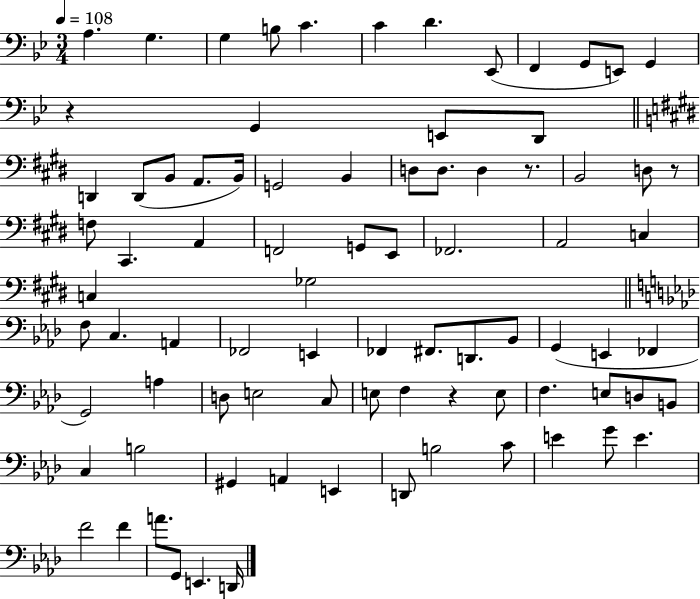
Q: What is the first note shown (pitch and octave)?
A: A3